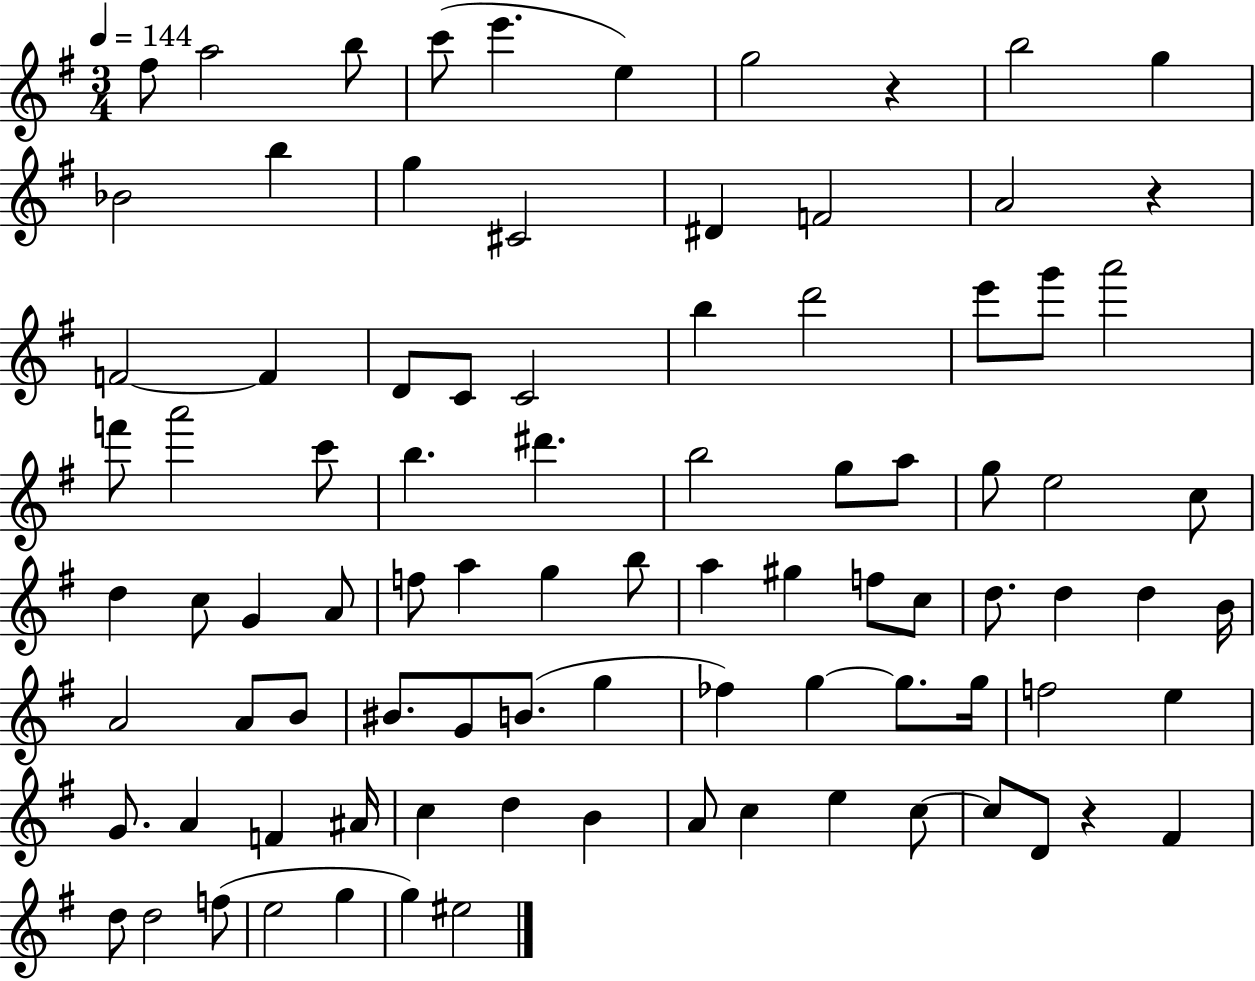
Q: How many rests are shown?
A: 3